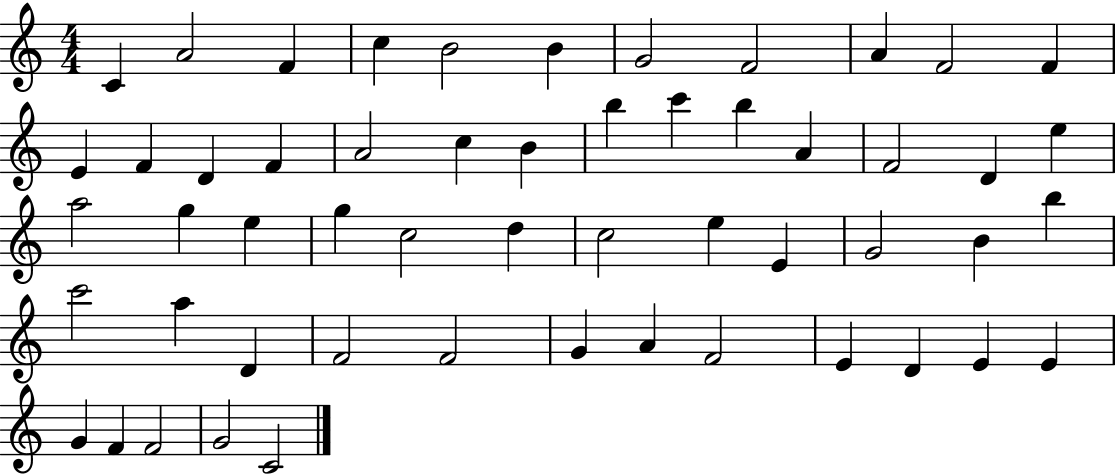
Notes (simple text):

C4/q A4/h F4/q C5/q B4/h B4/q G4/h F4/h A4/q F4/h F4/q E4/q F4/q D4/q F4/q A4/h C5/q B4/q B5/q C6/q B5/q A4/q F4/h D4/q E5/q A5/h G5/q E5/q G5/q C5/h D5/q C5/h E5/q E4/q G4/h B4/q B5/q C6/h A5/q D4/q F4/h F4/h G4/q A4/q F4/h E4/q D4/q E4/q E4/q G4/q F4/q F4/h G4/h C4/h